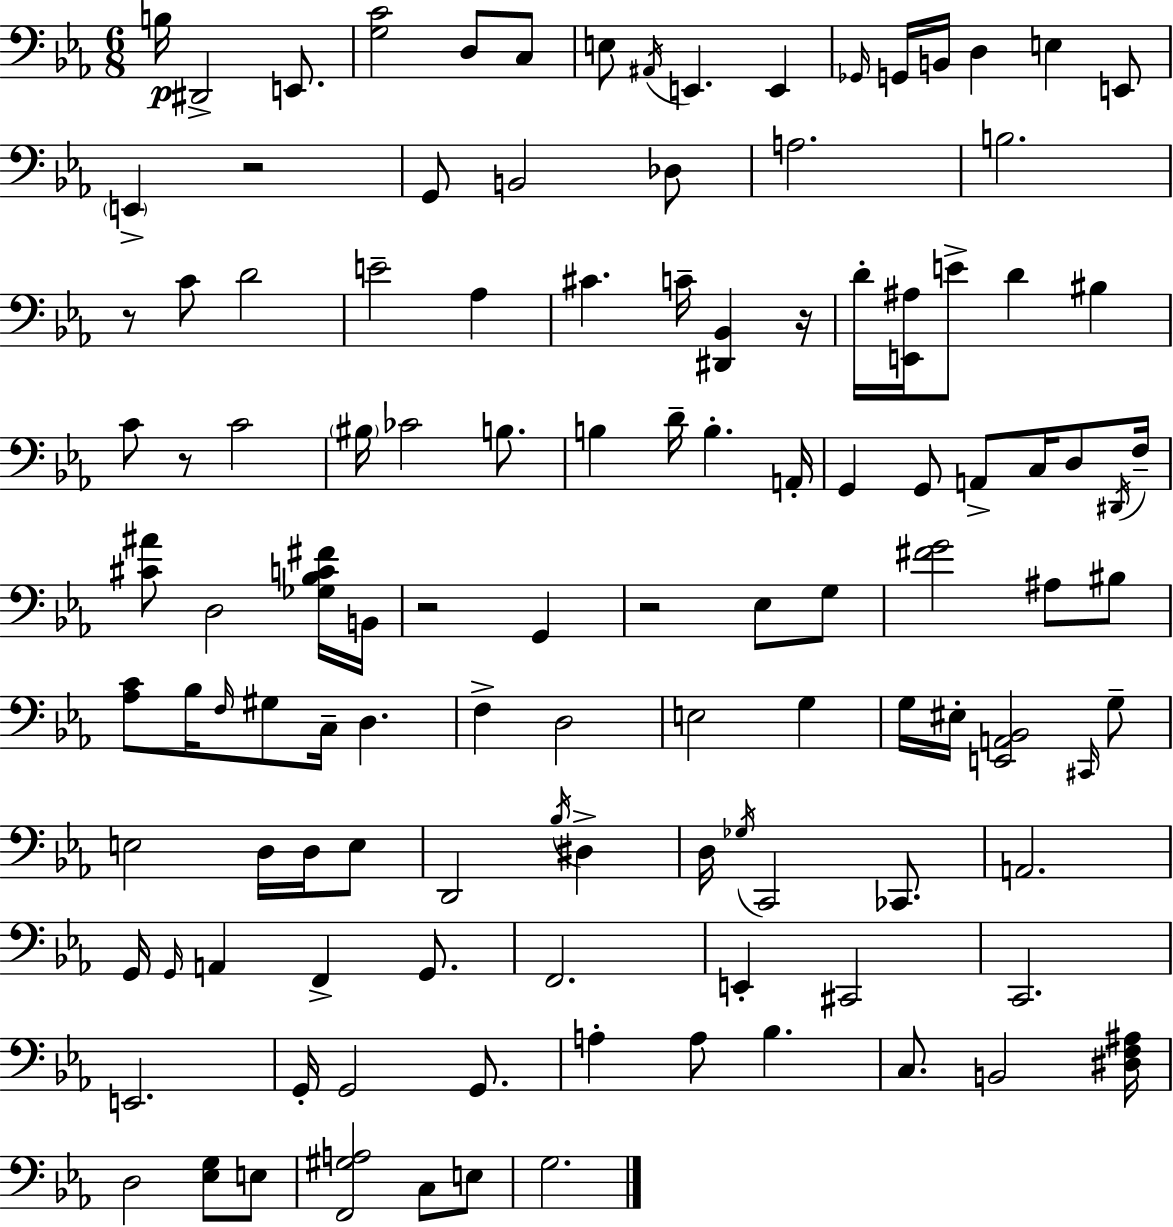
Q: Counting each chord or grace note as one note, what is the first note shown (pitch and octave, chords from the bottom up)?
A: B3